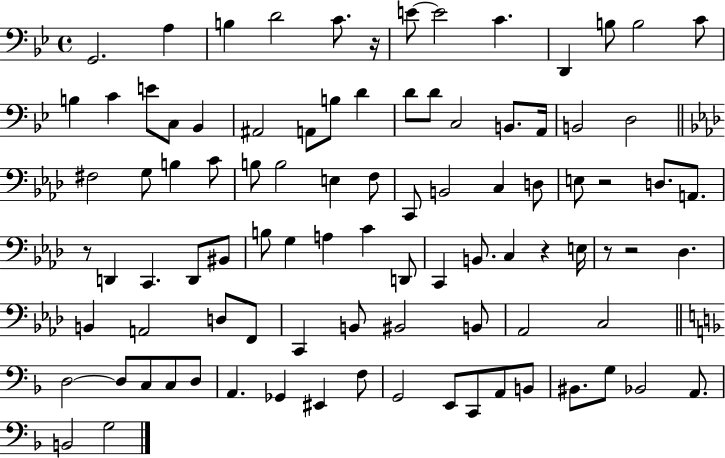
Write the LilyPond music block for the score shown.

{
  \clef bass
  \time 4/4
  \defaultTimeSignature
  \key bes \major
  g,2. a4 | b4 d'2 c'8. r16 | e'8~ e'2 c'4. | d,4 b8 b2 c'8 | \break b4 c'4 e'8 c8 bes,4 | ais,2 a,8 b8 d'4 | d'8 d'8 c2 b,8. a,16 | b,2 d2 | \break \bar "||" \break \key aes \major fis2 g8 b4 c'8 | b8 b2 e4 f8 | c,8 b,2 c4 d8 | e8 r2 d8. a,8. | \break r8 d,4 c,4. d,8 bis,8 | b8 g4 a4 c'4 d,8 | c,4 b,8. c4 r4 e16 | r8 r2 des4. | \break b,4 a,2 d8 f,8 | c,4 b,8 bis,2 b,8 | aes,2 c2 | \bar "||" \break \key f \major d2~ d8 c8 c8 d8 | a,4. ges,4 eis,4 f8 | g,2 e,8 c,8 a,8 b,8 | bis,8. g8 bes,2 a,8. | \break b,2 g2 | \bar "|."
}